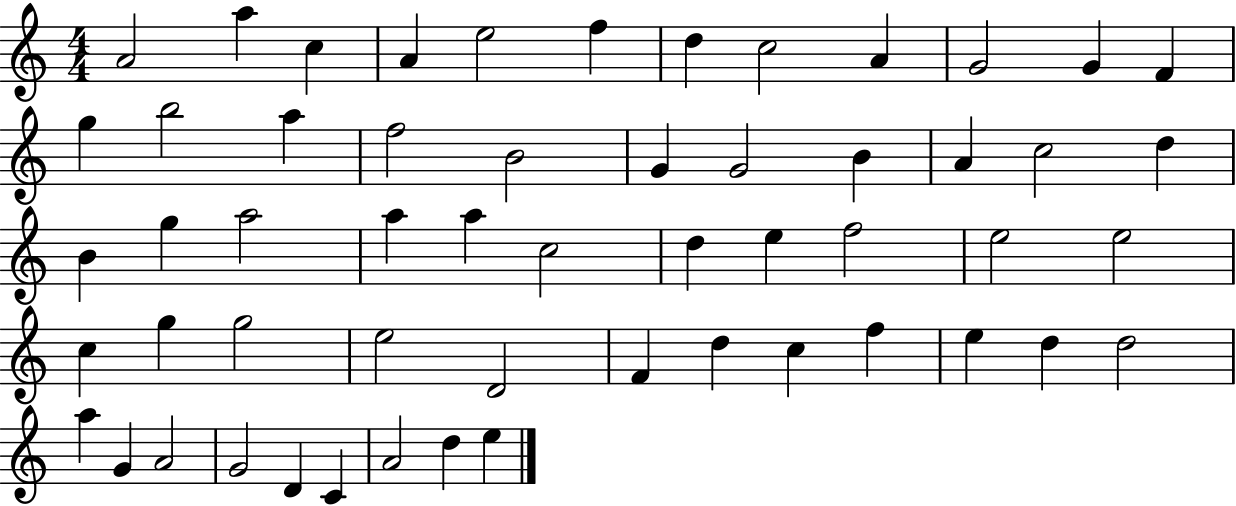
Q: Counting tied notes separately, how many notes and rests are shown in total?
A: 55